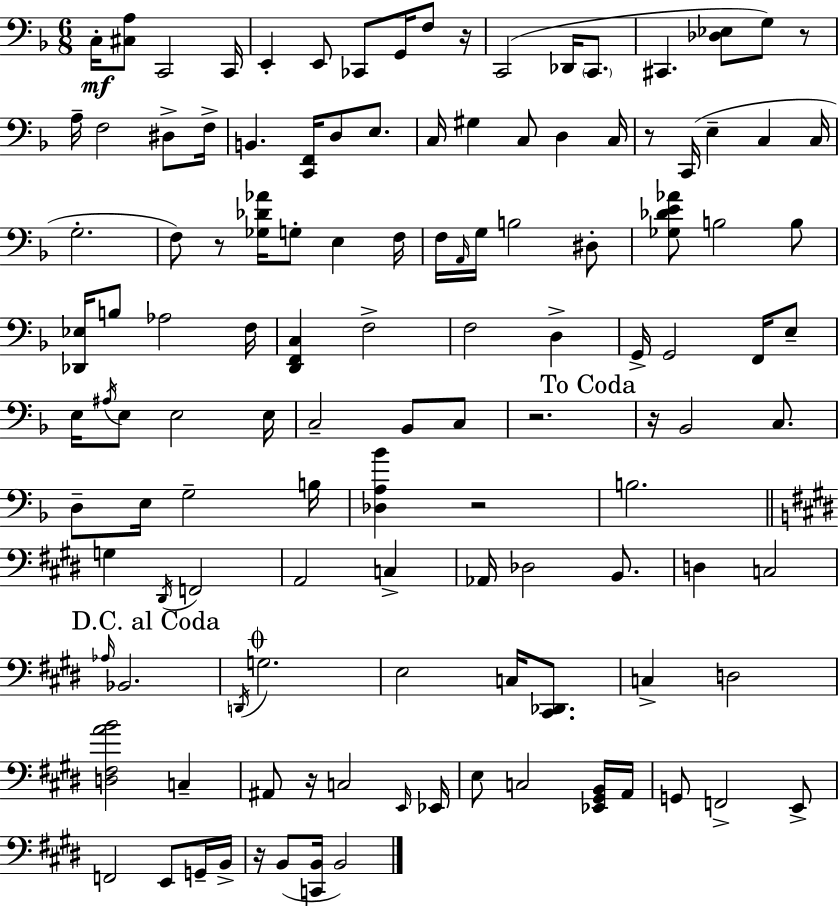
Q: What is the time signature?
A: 6/8